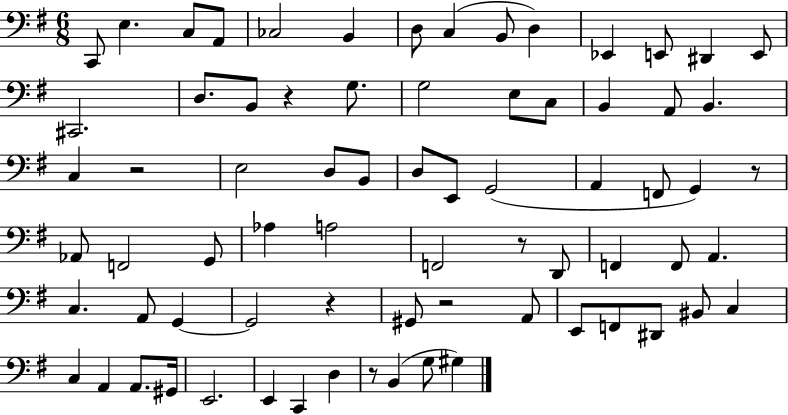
C2/e E3/q. C3/e A2/e Cb3/h B2/q D3/e C3/q B2/e D3/q Eb2/q E2/e D#2/q E2/e C#2/h. D3/e. B2/e R/q G3/e. G3/h E3/e C3/e B2/q A2/e B2/q. C3/q R/h E3/h D3/e B2/e D3/e E2/e G2/h A2/q F2/e G2/q R/e Ab2/e F2/h G2/e Ab3/q A3/h F2/h R/e D2/e F2/q F2/e A2/q. C3/q. A2/e G2/q G2/h R/q G#2/e R/h A2/e E2/e F2/e D#2/e B#2/e C3/q C3/q A2/q A2/e. G#2/s E2/h. E2/q C2/q D3/q R/e B2/q G3/e G#3/q